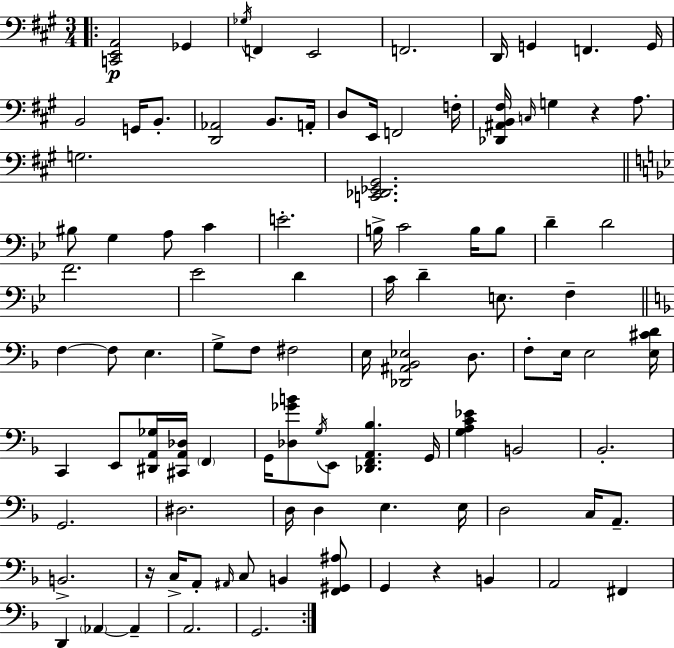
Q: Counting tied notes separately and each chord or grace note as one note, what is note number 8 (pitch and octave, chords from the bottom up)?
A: G2